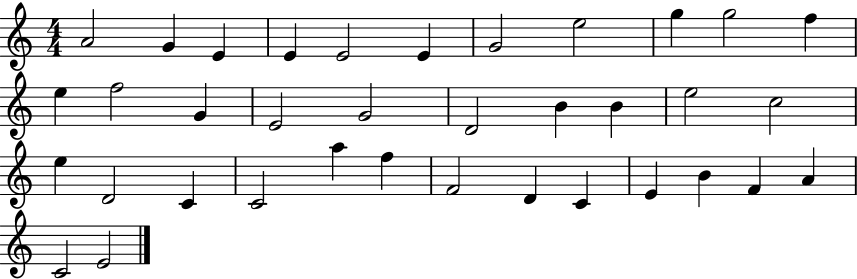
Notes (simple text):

A4/h G4/q E4/q E4/q E4/h E4/q G4/h E5/h G5/q G5/h F5/q E5/q F5/h G4/q E4/h G4/h D4/h B4/q B4/q E5/h C5/h E5/q D4/h C4/q C4/h A5/q F5/q F4/h D4/q C4/q E4/q B4/q F4/q A4/q C4/h E4/h